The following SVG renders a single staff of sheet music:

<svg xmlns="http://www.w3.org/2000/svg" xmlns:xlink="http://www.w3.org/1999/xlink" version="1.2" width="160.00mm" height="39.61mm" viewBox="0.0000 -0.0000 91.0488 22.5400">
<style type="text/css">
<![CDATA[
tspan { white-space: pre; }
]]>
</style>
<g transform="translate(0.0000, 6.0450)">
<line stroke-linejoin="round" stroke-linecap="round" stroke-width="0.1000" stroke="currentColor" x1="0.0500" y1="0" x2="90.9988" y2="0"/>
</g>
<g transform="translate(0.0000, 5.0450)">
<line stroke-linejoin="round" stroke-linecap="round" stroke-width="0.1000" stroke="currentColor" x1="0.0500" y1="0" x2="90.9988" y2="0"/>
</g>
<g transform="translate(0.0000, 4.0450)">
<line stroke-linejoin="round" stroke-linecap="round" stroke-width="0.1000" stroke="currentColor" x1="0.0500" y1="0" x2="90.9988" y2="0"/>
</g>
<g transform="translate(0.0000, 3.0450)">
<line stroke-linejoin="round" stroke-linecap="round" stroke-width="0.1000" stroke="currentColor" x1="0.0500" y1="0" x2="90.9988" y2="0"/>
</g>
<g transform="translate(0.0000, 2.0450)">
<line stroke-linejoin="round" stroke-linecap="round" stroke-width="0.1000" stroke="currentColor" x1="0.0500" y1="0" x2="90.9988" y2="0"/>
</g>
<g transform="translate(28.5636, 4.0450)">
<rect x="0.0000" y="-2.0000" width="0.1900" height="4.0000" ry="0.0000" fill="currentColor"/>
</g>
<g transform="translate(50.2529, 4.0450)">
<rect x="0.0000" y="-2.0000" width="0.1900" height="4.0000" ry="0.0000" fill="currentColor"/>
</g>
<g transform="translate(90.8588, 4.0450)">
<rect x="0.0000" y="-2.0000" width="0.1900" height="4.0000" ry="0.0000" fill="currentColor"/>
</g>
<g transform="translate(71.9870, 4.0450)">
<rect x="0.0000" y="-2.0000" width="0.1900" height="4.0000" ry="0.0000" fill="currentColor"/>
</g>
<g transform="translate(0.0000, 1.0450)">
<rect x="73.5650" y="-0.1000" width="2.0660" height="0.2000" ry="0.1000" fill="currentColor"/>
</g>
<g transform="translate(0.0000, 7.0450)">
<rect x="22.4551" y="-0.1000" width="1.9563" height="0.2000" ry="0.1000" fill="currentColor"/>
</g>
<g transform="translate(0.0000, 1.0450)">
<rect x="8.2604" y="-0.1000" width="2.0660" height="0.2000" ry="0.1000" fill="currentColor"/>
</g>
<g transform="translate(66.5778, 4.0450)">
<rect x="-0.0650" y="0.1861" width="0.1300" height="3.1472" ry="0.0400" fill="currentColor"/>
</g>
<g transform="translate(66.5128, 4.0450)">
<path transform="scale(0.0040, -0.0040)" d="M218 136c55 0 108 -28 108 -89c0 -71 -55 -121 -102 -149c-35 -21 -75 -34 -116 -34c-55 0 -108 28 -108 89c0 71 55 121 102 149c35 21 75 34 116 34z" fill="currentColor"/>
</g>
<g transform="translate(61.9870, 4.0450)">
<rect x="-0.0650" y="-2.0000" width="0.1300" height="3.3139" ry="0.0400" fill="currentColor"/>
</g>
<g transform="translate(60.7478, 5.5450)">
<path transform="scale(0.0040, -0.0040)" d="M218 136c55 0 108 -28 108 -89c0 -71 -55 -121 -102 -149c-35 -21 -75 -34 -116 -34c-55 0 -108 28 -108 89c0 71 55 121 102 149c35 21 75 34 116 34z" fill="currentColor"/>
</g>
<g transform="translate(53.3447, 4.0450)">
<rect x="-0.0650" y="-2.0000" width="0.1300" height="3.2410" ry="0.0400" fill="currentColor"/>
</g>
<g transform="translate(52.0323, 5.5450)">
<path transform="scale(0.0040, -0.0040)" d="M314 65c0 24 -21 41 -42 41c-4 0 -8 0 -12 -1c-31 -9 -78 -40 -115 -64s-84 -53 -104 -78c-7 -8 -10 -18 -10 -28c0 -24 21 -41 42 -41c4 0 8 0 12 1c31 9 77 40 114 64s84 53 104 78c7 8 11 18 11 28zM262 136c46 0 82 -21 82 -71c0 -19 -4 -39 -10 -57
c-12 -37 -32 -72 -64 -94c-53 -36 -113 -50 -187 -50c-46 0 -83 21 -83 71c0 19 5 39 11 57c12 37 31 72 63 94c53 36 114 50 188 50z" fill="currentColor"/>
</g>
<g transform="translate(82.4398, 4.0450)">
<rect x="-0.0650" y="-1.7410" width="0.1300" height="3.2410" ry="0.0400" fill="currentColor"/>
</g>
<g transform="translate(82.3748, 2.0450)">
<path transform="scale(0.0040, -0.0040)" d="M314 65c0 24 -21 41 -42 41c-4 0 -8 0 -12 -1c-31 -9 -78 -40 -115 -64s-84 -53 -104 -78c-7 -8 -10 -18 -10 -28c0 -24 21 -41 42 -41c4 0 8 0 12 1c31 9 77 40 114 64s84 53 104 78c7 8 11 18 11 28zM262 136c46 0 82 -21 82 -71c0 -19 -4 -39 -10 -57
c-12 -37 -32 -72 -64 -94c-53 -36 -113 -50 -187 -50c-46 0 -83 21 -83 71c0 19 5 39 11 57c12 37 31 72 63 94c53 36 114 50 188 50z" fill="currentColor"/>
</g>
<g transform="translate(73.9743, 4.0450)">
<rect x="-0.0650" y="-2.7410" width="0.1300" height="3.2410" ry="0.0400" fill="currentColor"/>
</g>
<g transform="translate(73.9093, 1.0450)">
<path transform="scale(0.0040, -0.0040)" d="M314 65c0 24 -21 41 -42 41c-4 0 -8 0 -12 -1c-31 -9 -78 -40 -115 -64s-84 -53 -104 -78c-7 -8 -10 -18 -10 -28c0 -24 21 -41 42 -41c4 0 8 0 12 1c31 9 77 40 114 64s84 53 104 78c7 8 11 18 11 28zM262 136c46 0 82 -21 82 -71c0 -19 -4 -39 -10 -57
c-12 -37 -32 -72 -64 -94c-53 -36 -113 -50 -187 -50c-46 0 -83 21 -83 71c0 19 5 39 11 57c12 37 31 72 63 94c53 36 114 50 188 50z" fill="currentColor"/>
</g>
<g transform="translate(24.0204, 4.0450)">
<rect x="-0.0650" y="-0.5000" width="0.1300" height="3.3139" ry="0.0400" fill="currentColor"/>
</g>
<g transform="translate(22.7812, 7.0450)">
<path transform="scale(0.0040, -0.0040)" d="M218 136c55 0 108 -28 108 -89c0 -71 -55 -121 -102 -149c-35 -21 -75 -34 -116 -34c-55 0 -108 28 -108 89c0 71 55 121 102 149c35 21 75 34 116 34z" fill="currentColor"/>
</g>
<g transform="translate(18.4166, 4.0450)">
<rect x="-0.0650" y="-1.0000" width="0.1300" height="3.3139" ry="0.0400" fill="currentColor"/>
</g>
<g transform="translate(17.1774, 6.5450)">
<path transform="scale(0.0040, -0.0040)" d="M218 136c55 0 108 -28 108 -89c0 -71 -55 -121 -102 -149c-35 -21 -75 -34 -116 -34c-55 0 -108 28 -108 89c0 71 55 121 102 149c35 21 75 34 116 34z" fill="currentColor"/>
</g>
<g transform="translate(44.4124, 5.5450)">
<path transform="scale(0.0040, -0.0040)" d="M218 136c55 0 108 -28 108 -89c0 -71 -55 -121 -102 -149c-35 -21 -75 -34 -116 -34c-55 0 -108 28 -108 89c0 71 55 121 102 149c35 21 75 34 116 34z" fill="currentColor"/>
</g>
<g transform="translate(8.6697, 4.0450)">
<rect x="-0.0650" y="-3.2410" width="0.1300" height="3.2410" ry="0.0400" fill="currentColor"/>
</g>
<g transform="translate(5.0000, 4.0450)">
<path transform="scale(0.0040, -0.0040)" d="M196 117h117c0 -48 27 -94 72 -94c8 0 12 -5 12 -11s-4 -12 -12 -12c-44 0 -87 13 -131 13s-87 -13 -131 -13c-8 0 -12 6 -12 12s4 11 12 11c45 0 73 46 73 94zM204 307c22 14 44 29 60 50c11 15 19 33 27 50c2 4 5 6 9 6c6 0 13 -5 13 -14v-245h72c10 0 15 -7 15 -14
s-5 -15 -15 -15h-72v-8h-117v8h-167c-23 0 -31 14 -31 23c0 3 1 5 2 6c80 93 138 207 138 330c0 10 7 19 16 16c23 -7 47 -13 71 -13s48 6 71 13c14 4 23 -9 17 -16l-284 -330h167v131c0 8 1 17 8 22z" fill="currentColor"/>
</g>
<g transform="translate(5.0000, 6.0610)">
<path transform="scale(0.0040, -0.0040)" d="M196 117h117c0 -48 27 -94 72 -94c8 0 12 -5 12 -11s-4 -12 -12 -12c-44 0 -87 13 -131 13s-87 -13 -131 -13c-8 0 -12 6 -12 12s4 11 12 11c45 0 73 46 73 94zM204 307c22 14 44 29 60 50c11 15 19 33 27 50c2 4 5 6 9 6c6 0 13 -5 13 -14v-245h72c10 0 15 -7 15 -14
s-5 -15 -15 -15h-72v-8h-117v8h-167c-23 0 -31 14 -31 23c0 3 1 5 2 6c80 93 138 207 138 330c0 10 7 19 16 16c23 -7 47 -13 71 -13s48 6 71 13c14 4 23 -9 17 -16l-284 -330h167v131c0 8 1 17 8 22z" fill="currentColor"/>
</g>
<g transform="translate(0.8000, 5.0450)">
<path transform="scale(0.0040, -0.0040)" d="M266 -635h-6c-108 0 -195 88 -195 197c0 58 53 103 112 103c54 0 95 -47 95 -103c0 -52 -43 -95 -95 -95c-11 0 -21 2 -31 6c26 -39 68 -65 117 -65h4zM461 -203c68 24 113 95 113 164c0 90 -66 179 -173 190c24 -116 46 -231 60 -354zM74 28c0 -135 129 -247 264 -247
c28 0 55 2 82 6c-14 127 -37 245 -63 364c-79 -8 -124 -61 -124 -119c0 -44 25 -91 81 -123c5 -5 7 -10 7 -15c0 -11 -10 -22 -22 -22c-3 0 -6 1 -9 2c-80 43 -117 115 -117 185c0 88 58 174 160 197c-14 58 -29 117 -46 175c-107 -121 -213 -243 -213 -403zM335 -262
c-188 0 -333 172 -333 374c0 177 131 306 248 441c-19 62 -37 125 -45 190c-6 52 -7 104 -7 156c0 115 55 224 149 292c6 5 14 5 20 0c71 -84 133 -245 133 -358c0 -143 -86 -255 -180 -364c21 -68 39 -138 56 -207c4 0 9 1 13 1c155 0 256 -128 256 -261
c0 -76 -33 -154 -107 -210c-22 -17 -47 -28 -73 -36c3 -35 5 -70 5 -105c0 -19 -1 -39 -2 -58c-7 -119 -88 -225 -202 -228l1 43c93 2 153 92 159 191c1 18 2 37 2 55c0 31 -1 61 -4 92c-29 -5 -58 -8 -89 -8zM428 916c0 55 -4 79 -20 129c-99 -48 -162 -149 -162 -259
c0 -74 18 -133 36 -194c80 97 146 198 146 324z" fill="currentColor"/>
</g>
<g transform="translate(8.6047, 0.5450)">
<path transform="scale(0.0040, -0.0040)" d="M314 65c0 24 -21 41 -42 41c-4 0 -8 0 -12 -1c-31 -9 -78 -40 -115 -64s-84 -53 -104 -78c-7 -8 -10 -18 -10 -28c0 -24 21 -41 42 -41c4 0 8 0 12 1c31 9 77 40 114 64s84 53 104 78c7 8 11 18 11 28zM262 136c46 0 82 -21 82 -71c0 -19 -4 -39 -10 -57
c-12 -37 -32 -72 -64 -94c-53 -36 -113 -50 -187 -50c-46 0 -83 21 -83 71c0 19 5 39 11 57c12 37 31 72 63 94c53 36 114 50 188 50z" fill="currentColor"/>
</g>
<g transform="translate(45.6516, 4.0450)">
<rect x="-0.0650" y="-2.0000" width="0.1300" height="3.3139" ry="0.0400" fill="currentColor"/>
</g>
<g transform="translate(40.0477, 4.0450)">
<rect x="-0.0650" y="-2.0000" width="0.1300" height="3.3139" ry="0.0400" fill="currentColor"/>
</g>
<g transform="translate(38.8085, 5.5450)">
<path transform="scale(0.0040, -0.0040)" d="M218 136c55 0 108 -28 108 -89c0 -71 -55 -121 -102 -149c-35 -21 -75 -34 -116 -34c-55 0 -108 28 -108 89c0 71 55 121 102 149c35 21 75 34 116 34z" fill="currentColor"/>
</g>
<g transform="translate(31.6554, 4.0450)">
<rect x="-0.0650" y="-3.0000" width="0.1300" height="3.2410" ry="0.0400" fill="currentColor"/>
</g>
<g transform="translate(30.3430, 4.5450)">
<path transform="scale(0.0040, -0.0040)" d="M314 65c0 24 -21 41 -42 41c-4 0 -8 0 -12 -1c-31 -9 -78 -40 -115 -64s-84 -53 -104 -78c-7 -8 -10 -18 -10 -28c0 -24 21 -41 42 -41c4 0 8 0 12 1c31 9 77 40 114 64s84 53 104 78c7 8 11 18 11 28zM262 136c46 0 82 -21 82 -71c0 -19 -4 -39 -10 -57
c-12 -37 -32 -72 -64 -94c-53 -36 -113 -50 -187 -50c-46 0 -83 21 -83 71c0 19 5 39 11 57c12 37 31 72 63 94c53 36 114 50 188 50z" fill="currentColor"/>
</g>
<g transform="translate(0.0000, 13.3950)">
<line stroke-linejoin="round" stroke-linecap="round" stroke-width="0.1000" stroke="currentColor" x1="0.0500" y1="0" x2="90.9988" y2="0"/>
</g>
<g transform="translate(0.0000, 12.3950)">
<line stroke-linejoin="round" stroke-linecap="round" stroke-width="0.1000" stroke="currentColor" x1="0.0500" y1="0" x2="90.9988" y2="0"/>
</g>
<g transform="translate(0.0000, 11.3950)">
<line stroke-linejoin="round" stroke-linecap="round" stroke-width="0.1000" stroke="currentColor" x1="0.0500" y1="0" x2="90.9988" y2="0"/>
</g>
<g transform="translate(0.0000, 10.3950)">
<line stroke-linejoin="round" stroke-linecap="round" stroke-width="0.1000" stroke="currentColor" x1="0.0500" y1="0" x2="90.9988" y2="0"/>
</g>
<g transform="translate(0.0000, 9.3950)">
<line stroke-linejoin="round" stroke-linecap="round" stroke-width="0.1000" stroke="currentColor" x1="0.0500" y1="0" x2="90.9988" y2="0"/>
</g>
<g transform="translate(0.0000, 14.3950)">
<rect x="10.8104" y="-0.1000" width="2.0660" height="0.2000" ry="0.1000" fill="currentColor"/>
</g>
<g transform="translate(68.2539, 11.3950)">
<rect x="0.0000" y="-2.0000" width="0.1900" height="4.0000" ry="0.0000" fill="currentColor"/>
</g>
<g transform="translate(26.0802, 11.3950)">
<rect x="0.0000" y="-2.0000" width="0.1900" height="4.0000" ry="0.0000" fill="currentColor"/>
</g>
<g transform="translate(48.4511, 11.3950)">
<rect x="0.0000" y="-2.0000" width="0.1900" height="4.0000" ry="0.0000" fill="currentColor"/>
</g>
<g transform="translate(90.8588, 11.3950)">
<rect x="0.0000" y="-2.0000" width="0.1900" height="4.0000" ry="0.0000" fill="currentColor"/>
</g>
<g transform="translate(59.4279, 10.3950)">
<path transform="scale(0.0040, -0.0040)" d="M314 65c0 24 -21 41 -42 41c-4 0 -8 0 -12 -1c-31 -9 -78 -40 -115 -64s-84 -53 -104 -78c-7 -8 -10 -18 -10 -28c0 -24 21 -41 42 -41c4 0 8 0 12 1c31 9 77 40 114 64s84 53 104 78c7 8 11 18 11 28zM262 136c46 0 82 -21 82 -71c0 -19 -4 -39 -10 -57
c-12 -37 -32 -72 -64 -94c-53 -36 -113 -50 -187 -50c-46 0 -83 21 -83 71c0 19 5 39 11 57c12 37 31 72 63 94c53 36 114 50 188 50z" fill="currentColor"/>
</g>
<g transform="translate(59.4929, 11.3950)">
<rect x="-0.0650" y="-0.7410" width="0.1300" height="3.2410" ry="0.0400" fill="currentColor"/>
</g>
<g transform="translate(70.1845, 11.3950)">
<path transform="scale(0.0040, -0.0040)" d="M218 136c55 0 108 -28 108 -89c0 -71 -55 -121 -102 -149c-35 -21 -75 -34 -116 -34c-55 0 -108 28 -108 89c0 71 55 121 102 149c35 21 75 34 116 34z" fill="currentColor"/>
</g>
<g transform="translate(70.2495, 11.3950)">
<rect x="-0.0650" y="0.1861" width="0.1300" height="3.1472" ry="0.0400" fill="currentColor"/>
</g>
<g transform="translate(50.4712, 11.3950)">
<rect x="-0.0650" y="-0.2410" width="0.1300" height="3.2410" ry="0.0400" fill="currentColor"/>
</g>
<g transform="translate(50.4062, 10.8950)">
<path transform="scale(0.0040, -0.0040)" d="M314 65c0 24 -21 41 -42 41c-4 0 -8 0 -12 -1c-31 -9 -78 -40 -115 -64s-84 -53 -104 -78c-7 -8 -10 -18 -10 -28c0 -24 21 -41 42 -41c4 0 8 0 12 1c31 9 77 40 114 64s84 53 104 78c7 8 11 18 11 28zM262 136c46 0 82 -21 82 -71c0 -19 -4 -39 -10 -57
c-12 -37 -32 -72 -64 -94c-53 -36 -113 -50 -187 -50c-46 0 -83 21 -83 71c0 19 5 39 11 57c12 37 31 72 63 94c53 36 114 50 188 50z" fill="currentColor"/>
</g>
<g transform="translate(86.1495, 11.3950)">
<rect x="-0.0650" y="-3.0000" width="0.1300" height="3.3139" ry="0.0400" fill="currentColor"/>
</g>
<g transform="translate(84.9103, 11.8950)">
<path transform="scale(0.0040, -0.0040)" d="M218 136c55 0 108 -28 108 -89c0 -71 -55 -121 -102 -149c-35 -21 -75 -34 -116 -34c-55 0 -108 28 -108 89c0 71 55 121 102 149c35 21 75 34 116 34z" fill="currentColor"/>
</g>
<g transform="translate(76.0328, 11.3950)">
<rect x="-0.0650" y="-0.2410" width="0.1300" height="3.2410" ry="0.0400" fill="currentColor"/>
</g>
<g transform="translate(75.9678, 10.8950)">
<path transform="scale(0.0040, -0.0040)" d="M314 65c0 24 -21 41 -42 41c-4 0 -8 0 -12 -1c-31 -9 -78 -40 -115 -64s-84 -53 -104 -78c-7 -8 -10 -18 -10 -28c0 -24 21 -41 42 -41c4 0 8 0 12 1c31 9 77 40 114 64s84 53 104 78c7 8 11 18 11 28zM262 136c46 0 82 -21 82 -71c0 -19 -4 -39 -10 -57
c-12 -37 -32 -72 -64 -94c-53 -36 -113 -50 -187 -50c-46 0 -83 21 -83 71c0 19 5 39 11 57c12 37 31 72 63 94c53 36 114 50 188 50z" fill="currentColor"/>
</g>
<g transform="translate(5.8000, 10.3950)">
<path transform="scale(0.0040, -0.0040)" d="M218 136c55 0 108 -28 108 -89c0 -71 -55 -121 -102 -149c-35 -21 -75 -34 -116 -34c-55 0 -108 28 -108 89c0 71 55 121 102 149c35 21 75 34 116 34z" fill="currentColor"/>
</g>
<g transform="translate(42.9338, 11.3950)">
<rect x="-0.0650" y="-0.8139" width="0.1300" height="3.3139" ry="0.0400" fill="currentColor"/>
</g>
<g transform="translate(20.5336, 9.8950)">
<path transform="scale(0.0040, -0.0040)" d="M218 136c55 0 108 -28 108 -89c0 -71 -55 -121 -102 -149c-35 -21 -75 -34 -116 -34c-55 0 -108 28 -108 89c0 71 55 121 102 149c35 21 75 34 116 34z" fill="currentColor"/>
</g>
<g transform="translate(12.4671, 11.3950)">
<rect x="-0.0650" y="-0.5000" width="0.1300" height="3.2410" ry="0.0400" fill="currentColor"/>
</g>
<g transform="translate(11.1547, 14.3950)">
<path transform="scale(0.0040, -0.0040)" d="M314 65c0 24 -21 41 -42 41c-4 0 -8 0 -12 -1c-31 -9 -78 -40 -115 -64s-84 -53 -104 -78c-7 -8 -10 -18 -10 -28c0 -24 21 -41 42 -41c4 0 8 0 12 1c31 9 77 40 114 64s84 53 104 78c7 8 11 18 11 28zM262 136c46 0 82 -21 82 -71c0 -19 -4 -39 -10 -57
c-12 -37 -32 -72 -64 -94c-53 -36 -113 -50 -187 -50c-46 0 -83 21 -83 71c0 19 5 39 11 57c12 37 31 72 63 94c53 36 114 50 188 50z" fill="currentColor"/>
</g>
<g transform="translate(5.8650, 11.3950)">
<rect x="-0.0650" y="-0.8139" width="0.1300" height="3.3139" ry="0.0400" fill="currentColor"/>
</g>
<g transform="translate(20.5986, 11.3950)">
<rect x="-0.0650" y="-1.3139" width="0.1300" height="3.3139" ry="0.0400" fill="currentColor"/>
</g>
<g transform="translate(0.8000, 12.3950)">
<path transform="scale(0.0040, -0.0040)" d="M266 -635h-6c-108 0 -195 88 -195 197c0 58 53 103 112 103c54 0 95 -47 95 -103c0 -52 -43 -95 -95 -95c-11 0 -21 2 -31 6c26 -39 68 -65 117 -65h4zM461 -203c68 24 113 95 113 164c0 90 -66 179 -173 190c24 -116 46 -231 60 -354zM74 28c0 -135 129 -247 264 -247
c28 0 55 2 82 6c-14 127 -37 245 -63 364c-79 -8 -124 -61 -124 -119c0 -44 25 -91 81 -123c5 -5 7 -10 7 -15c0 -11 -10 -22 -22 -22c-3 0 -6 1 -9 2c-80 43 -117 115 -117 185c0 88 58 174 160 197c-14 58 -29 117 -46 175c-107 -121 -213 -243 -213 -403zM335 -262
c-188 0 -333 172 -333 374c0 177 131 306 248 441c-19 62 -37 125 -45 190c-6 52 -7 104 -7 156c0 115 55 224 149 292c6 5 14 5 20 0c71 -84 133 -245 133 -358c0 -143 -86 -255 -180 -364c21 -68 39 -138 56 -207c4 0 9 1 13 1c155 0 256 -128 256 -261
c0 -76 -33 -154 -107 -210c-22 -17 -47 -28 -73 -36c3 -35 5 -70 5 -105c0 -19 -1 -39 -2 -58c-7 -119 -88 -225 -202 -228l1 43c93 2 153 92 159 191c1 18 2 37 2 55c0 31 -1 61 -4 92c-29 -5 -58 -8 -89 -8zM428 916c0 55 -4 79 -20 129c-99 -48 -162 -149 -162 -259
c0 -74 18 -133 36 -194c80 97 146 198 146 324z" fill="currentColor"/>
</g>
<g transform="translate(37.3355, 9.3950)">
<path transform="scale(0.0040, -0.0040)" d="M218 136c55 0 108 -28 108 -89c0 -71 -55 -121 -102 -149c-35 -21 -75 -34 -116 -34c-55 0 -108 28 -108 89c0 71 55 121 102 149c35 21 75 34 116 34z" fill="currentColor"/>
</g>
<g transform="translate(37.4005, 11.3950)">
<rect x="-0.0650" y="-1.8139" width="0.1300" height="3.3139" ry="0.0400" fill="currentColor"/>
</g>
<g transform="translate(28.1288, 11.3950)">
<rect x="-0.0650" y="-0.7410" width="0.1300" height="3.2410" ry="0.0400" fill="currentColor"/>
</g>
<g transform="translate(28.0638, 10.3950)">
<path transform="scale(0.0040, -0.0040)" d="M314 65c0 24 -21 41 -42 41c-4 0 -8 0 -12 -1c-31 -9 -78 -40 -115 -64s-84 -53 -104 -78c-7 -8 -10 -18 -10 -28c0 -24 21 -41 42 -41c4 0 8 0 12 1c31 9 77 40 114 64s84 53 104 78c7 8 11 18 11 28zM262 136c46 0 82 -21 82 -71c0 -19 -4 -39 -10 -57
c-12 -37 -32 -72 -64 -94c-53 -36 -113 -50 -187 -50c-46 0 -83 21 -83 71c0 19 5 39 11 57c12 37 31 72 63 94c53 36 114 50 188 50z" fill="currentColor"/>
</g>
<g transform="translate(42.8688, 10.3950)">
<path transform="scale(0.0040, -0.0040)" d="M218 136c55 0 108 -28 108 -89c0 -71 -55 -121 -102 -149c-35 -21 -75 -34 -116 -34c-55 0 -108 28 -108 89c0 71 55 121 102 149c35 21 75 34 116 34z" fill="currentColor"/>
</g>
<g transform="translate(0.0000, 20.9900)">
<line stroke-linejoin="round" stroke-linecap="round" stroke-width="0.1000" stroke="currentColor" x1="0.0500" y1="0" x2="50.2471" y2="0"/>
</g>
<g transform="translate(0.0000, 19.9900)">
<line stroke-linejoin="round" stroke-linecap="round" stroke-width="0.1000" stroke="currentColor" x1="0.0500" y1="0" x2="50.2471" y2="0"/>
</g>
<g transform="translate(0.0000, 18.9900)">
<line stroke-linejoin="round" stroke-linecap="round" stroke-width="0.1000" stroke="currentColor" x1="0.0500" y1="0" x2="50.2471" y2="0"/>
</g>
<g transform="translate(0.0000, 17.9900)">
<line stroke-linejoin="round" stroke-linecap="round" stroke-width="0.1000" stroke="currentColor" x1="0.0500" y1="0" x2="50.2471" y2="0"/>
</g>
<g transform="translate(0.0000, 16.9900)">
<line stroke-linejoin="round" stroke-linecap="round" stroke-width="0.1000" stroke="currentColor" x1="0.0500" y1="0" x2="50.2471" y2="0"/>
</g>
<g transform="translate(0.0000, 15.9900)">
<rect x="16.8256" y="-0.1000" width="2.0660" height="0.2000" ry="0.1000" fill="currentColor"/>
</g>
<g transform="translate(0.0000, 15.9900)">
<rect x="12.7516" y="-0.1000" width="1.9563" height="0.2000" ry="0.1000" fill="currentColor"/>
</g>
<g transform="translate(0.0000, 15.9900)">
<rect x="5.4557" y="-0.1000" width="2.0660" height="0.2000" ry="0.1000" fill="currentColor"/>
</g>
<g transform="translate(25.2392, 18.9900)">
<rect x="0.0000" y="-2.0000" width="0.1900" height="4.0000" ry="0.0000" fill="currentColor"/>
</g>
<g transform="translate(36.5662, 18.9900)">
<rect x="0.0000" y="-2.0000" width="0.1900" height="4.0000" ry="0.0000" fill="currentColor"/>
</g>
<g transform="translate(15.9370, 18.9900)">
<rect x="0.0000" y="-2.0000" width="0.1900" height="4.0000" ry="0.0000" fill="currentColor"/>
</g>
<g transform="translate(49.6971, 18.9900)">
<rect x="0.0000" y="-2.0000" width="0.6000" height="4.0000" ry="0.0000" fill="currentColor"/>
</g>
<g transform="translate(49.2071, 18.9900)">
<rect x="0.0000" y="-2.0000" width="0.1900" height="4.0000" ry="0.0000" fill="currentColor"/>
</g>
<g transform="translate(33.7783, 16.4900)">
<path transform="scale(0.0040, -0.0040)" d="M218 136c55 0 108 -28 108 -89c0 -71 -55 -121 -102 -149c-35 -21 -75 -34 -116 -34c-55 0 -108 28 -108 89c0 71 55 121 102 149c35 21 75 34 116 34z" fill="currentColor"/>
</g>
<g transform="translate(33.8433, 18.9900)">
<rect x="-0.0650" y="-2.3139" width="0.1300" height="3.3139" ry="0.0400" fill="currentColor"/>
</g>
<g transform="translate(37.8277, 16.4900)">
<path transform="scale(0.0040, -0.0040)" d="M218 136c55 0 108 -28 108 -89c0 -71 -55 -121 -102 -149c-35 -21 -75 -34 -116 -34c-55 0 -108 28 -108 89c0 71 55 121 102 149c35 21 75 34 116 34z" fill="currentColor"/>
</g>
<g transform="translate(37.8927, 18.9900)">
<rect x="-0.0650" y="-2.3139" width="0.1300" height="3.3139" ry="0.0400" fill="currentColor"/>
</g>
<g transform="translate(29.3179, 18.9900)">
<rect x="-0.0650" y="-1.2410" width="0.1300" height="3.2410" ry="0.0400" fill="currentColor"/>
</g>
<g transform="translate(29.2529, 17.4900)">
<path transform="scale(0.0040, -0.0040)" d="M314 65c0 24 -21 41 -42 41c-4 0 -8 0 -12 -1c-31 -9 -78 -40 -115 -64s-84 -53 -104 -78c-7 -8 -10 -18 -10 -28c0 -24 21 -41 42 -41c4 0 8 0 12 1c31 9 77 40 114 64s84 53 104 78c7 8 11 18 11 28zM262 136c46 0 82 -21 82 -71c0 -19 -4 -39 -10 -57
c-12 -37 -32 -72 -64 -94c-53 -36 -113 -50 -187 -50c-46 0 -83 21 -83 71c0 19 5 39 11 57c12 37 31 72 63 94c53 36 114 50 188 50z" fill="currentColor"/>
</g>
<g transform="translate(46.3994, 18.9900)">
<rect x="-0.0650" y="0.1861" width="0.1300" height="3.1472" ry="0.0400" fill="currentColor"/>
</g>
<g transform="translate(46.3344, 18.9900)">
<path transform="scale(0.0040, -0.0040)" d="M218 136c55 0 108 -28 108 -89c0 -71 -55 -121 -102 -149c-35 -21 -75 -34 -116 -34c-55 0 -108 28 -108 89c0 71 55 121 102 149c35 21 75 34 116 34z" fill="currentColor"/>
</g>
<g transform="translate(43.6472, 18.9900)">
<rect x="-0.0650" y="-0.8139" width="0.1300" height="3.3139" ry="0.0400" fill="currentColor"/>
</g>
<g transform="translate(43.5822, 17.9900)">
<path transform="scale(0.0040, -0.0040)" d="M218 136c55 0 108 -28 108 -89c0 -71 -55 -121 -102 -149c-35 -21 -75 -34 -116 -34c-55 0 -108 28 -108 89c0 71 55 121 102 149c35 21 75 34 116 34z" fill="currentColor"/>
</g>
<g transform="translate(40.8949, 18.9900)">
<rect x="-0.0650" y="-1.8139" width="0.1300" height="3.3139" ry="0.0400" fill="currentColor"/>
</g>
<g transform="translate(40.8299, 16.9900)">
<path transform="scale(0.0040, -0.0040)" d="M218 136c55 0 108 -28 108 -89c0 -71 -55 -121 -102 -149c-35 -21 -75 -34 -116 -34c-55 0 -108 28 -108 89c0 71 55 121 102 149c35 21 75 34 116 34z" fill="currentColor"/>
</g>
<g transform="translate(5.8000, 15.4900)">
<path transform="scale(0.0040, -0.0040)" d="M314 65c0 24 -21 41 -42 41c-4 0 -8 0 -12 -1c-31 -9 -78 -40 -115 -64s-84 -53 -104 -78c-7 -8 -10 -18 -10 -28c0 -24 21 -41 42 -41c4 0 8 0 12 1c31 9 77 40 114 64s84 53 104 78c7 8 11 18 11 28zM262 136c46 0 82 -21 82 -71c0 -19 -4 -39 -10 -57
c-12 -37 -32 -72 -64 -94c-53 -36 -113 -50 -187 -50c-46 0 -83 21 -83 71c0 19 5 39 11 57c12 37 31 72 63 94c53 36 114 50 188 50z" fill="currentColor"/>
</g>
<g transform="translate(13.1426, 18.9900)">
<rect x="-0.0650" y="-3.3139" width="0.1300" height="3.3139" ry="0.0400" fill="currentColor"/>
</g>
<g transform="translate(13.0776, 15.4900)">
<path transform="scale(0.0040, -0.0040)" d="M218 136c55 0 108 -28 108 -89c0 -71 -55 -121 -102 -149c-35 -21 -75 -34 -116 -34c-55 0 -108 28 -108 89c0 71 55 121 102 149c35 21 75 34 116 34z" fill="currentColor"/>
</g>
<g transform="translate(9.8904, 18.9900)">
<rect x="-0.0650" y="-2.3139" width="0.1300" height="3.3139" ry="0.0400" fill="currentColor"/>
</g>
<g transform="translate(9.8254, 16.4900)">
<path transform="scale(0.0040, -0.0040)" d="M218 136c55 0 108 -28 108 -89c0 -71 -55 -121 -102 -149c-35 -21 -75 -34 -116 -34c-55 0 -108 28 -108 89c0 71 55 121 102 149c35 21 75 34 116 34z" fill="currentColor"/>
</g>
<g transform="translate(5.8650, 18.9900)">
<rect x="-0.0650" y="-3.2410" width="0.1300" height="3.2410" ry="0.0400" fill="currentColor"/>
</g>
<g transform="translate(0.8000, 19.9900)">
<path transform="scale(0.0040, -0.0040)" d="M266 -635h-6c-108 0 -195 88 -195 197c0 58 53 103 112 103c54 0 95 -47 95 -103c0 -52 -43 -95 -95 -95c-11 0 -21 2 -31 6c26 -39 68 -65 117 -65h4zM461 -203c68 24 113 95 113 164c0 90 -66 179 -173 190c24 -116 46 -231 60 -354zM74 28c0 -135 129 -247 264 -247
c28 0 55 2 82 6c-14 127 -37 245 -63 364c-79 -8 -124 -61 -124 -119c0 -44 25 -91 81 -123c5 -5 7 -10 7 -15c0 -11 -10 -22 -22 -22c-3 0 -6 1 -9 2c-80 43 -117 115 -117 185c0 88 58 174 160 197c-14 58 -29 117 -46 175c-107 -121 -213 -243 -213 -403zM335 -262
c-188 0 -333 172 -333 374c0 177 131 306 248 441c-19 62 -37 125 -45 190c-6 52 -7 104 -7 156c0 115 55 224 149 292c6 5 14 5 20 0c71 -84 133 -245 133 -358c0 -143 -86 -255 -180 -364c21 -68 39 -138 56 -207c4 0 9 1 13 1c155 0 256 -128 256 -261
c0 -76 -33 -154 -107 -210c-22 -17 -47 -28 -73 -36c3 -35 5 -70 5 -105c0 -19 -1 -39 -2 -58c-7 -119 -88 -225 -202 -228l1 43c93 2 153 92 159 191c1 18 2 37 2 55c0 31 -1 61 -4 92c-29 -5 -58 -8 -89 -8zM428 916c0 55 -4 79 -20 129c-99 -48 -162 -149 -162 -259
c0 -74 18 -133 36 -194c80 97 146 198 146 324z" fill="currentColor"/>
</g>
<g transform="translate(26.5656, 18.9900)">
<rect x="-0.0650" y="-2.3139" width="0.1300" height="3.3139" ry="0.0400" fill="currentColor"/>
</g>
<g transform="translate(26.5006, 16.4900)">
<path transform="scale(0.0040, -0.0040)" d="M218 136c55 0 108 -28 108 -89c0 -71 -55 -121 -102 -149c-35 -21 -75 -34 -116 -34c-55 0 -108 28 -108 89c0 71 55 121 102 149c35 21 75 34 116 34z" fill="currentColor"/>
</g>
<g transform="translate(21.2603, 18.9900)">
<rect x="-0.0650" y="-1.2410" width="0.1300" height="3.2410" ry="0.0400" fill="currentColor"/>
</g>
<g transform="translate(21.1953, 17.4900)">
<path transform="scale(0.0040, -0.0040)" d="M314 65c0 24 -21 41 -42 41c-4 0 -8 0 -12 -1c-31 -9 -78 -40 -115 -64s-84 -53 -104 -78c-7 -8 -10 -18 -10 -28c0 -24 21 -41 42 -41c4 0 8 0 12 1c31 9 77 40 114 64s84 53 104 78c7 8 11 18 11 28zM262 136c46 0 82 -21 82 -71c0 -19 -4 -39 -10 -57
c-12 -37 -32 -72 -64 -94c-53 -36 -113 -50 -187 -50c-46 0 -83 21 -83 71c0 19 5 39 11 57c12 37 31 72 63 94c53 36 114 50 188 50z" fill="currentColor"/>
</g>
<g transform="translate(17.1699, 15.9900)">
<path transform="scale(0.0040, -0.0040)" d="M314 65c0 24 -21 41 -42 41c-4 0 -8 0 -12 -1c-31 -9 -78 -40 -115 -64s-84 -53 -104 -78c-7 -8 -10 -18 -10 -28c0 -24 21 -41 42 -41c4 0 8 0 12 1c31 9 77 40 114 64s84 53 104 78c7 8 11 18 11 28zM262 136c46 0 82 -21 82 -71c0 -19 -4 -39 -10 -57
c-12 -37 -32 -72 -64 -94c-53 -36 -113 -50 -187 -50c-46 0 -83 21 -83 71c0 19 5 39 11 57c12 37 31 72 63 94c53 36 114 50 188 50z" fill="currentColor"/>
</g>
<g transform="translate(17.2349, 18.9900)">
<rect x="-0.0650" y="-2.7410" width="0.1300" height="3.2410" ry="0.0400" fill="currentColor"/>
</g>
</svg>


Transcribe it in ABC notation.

X:1
T:
M:4/4
L:1/8
K:C
b4 D2 C2 | A4 F2 F2 | F4 F2 B2 | a4 f4 |
d2 C4 e2 | d4 f2 d2 | c4 d4 | B2 c4 A2 |
b4 g2 b2 | a4 e4 | g2 e4 g2 | g2 f2 d2 B2 |]